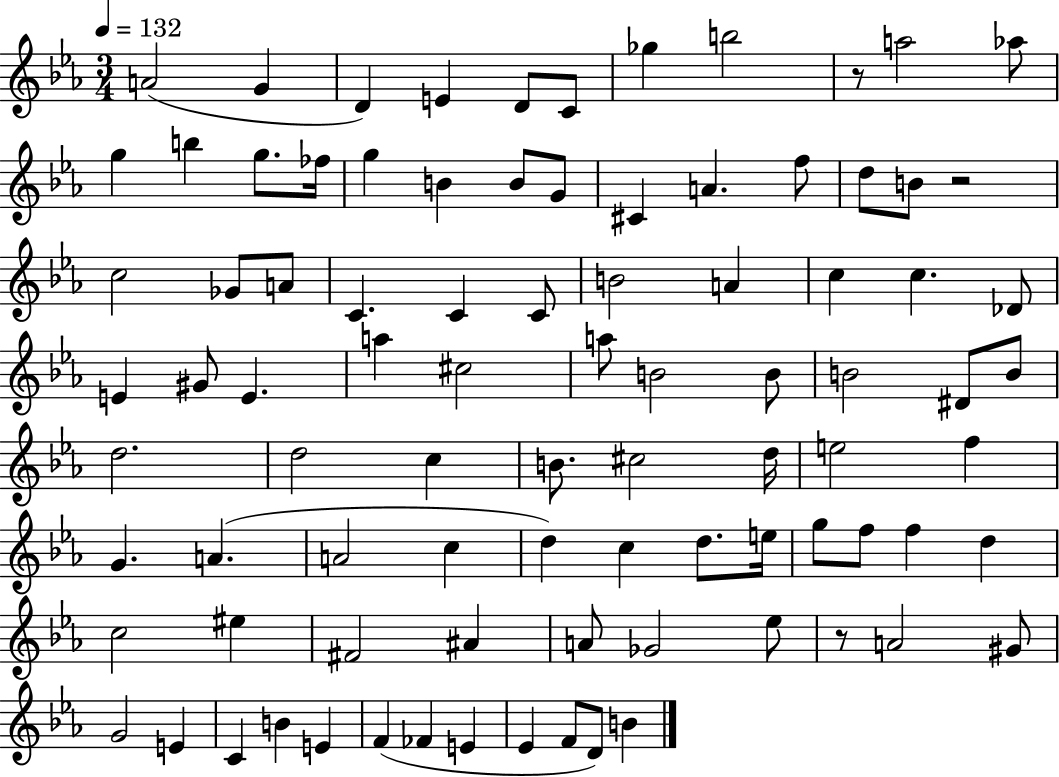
A4/h G4/q D4/q E4/q D4/e C4/e Gb5/q B5/h R/e A5/h Ab5/e G5/q B5/q G5/e. Fb5/s G5/q B4/q B4/e G4/e C#4/q A4/q. F5/e D5/e B4/e R/h C5/h Gb4/e A4/e C4/q. C4/q C4/e B4/h A4/q C5/q C5/q. Db4/e E4/q G#4/e E4/q. A5/q C#5/h A5/e B4/h B4/e B4/h D#4/e B4/e D5/h. D5/h C5/q B4/e. C#5/h D5/s E5/h F5/q G4/q. A4/q. A4/h C5/q D5/q C5/q D5/e. E5/s G5/e F5/e F5/q D5/q C5/h E#5/q F#4/h A#4/q A4/e Gb4/h Eb5/e R/e A4/h G#4/e G4/h E4/q C4/q B4/q E4/q F4/q Fb4/q E4/q Eb4/q F4/e D4/e B4/q